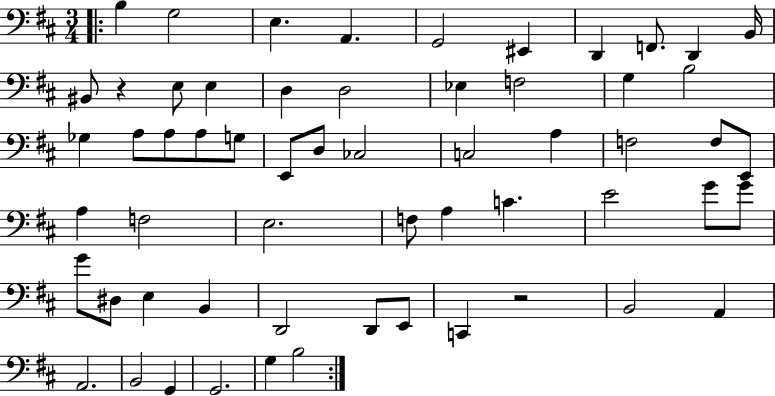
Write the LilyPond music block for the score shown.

{
  \clef bass
  \numericTimeSignature
  \time 3/4
  \key d \major
  \repeat volta 2 { \bar ".|:" b4 g2 | e4. a,4. | g,2 eis,4 | d,4 f,8. d,4 b,16 | \break bis,8 r4 e8 e4 | d4 d2 | ees4 f2 | g4 b2 | \break ges4 a8 a8 a8 g8 | e,8 d8 ces2 | c2 a4 | f2 f8 e,8 | \break a4 f2 | e2. | f8 a4 c'4. | e'2 g'8 g'8 | \break g'8 dis8 e4 b,4 | d,2 d,8 e,8 | c,4 r2 | b,2 a,4 | \break a,2. | b,2 g,4 | g,2. | g4 b2 | \break }
}